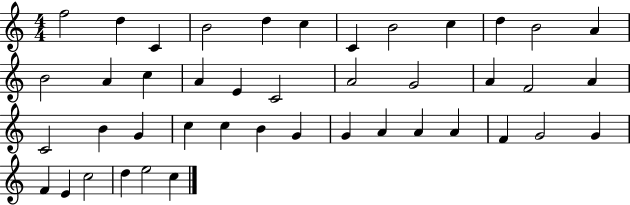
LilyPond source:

{
  \clef treble
  \numericTimeSignature
  \time 4/4
  \key c \major
  f''2 d''4 c'4 | b'2 d''4 c''4 | c'4 b'2 c''4 | d''4 b'2 a'4 | \break b'2 a'4 c''4 | a'4 e'4 c'2 | a'2 g'2 | a'4 f'2 a'4 | \break c'2 b'4 g'4 | c''4 c''4 b'4 g'4 | g'4 a'4 a'4 a'4 | f'4 g'2 g'4 | \break f'4 e'4 c''2 | d''4 e''2 c''4 | \bar "|."
}